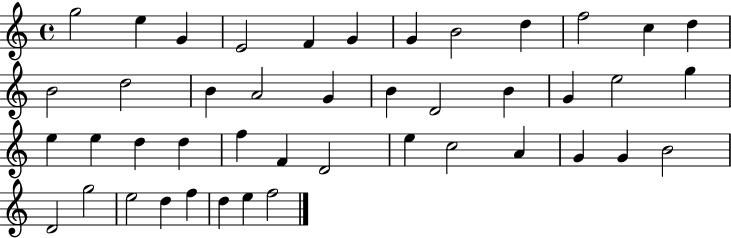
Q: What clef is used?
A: treble